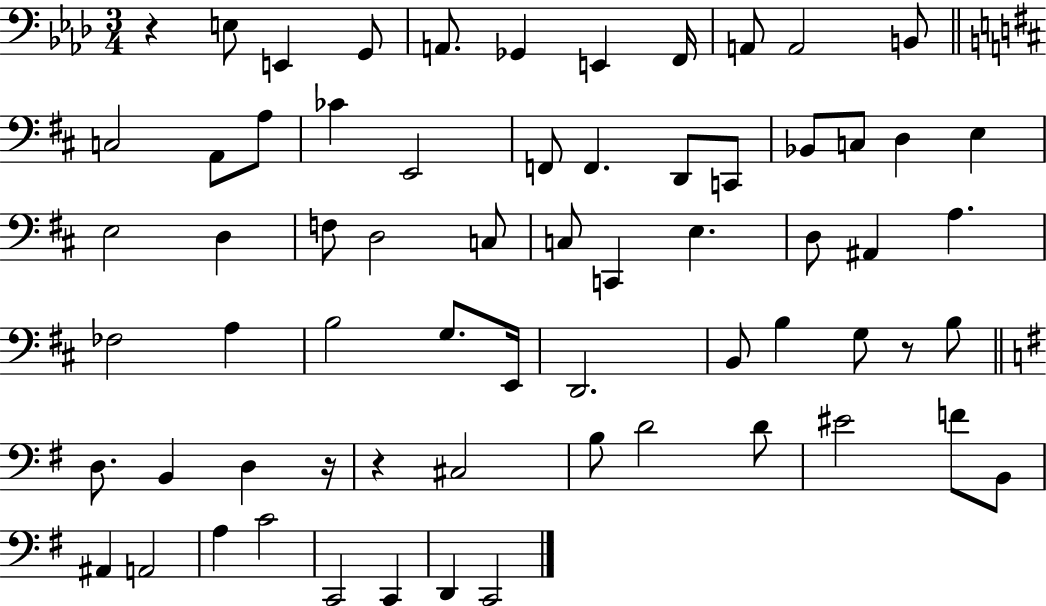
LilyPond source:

{
  \clef bass
  \numericTimeSignature
  \time 3/4
  \key aes \major
  r4 e8 e,4 g,8 | a,8. ges,4 e,4 f,16 | a,8 a,2 b,8 | \bar "||" \break \key d \major c2 a,8 a8 | ces'4 e,2 | f,8 f,4. d,8 c,8 | bes,8 c8 d4 e4 | \break e2 d4 | f8 d2 c8 | c8 c,4 e4. | d8 ais,4 a4. | \break fes2 a4 | b2 g8. e,16 | d,2. | b,8 b4 g8 r8 b8 | \break \bar "||" \break \key e \minor d8. b,4 d4 r16 | r4 cis2 | b8 d'2 d'8 | eis'2 f'8 b,8 | \break ais,4 a,2 | a4 c'2 | c,2 c,4 | d,4 c,2 | \break \bar "|."
}